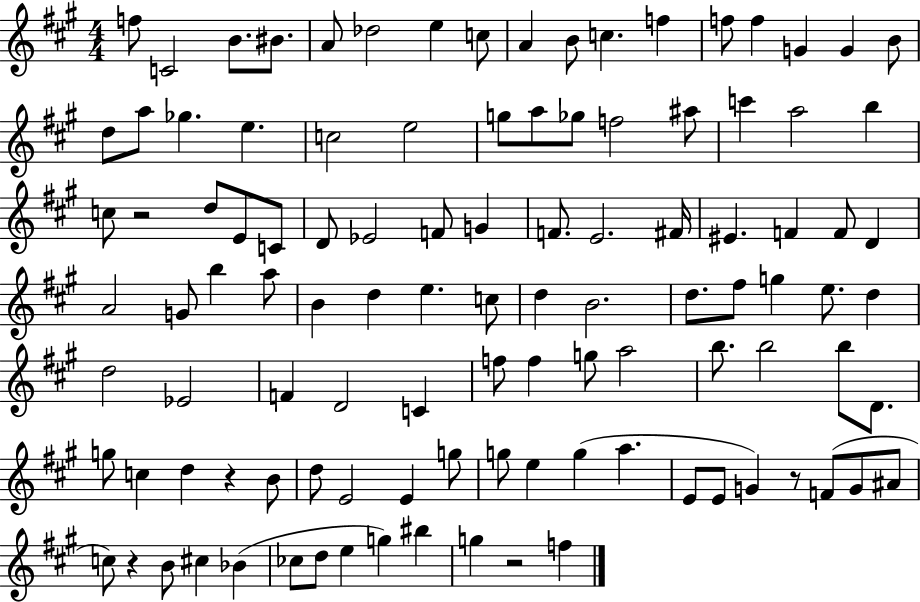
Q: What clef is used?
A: treble